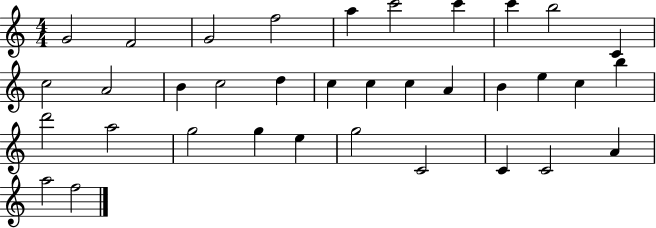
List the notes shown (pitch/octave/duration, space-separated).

G4/h F4/h G4/h F5/h A5/q C6/h C6/q C6/q B5/h C4/q C5/h A4/h B4/q C5/h D5/q C5/q C5/q C5/q A4/q B4/q E5/q C5/q B5/q D6/h A5/h G5/h G5/q E5/q G5/h C4/h C4/q C4/h A4/q A5/h F5/h